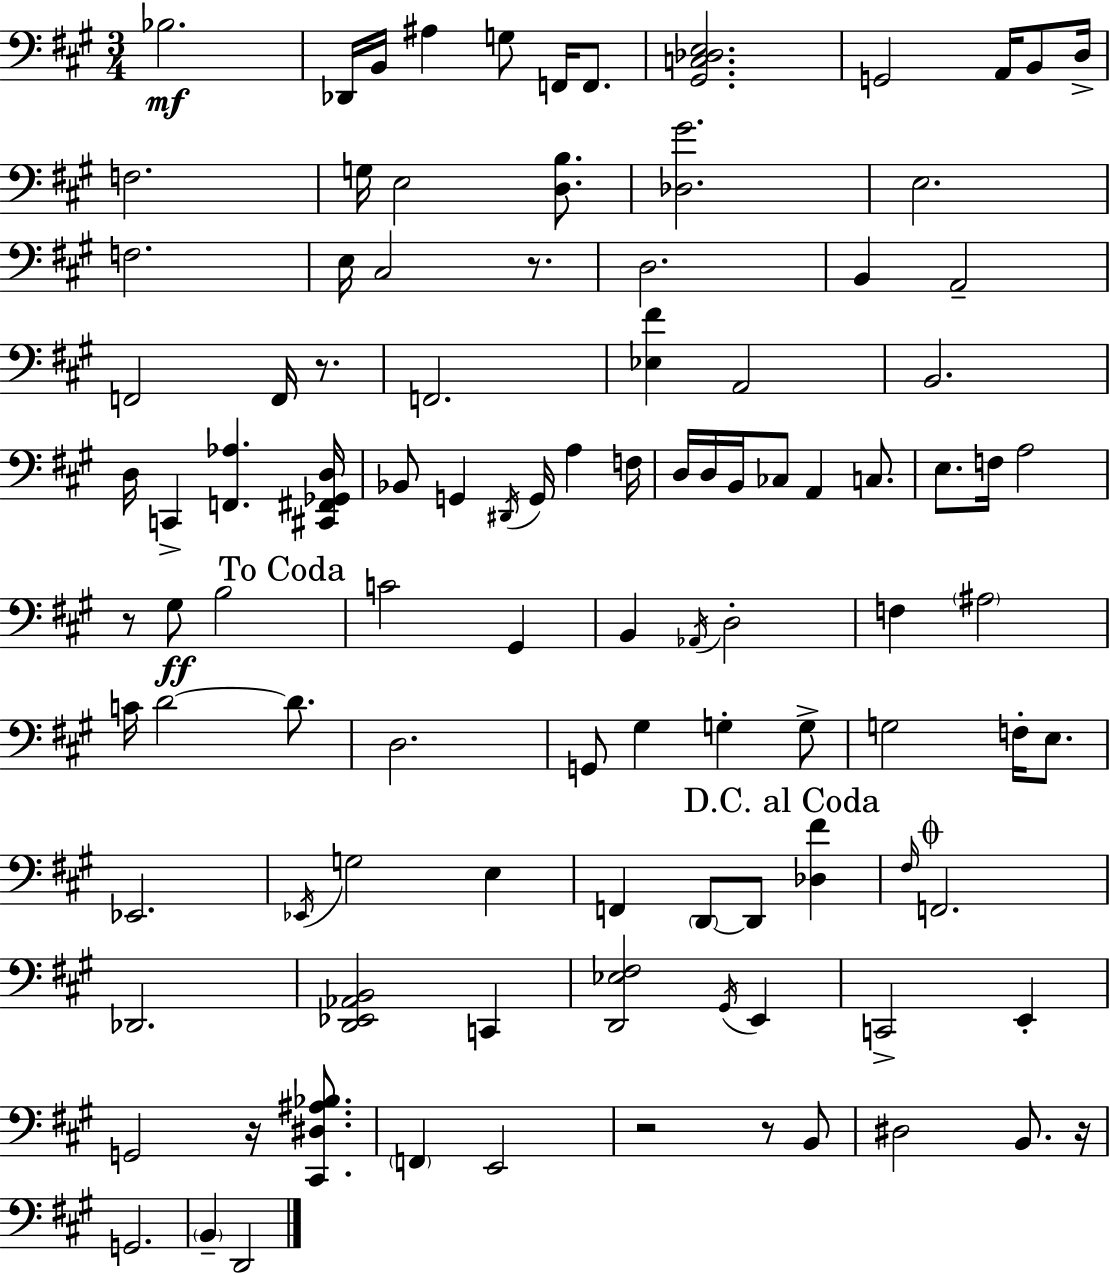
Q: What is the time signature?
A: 3/4